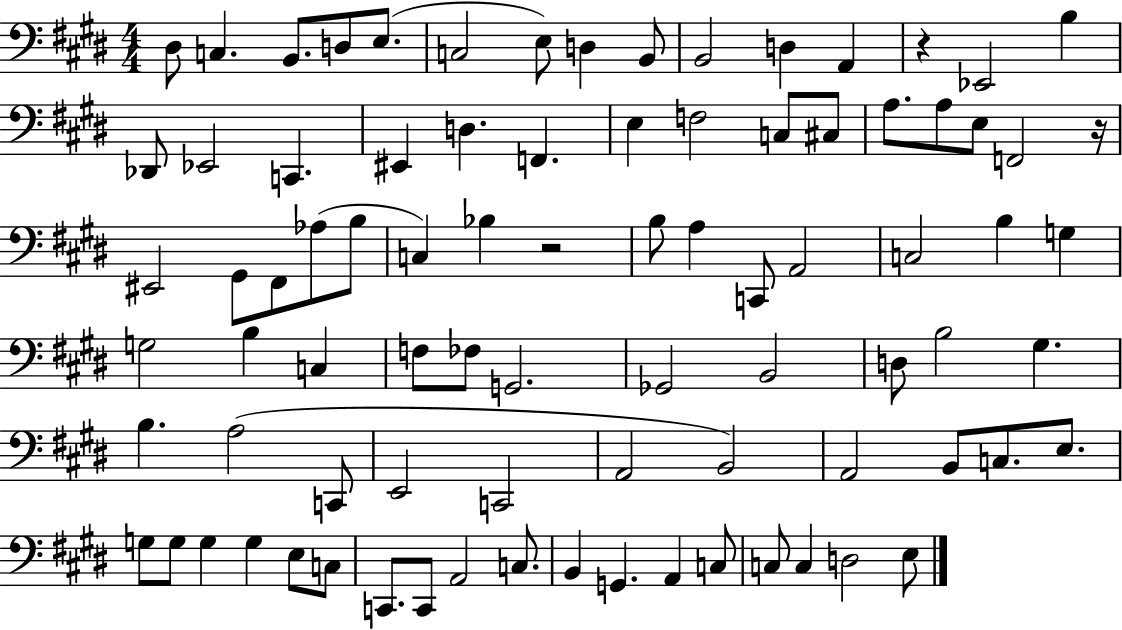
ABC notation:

X:1
T:
M:4/4
L:1/8
K:E clef=bass
D, =C,3 B,,3/2 =D, (E,3/2 | =C,4 E,) =D,2 B,, | B,,4 =D,2 A,,2 | z2 _E,,4 B,2 |
_D,, _E,,4 =C,,3 | ^E,,2 =D,3 =F,,3 | E,2 =F,4 =C, ^C, | A,3/2 A, E, =F,,4 z/2 |
^E,,4 G,, F,, (_A, B, | =C,2) _B,2 z4 | B, A,2 =C,, A,,4 | =C,4 B,2 =G,2 |
=G,4 B,2 =C,2 | =F, _F, =G,,6 | _G,,4 B,,4 | =D, B,4 G,3 |
B,3 (A,4 =C,, | E,,4 =C,,4 | A,,4 B,,4) | A,,4 B,, =C,3/2 E,3/2 |
=G, =G, =G,2 =G,2 E, =C, | =C,,3/2 =C,, A,,4 =C,3/2 | B,,2 =G,,3 A,,2 =C, | =C, =C,2 =D,4 E, |]